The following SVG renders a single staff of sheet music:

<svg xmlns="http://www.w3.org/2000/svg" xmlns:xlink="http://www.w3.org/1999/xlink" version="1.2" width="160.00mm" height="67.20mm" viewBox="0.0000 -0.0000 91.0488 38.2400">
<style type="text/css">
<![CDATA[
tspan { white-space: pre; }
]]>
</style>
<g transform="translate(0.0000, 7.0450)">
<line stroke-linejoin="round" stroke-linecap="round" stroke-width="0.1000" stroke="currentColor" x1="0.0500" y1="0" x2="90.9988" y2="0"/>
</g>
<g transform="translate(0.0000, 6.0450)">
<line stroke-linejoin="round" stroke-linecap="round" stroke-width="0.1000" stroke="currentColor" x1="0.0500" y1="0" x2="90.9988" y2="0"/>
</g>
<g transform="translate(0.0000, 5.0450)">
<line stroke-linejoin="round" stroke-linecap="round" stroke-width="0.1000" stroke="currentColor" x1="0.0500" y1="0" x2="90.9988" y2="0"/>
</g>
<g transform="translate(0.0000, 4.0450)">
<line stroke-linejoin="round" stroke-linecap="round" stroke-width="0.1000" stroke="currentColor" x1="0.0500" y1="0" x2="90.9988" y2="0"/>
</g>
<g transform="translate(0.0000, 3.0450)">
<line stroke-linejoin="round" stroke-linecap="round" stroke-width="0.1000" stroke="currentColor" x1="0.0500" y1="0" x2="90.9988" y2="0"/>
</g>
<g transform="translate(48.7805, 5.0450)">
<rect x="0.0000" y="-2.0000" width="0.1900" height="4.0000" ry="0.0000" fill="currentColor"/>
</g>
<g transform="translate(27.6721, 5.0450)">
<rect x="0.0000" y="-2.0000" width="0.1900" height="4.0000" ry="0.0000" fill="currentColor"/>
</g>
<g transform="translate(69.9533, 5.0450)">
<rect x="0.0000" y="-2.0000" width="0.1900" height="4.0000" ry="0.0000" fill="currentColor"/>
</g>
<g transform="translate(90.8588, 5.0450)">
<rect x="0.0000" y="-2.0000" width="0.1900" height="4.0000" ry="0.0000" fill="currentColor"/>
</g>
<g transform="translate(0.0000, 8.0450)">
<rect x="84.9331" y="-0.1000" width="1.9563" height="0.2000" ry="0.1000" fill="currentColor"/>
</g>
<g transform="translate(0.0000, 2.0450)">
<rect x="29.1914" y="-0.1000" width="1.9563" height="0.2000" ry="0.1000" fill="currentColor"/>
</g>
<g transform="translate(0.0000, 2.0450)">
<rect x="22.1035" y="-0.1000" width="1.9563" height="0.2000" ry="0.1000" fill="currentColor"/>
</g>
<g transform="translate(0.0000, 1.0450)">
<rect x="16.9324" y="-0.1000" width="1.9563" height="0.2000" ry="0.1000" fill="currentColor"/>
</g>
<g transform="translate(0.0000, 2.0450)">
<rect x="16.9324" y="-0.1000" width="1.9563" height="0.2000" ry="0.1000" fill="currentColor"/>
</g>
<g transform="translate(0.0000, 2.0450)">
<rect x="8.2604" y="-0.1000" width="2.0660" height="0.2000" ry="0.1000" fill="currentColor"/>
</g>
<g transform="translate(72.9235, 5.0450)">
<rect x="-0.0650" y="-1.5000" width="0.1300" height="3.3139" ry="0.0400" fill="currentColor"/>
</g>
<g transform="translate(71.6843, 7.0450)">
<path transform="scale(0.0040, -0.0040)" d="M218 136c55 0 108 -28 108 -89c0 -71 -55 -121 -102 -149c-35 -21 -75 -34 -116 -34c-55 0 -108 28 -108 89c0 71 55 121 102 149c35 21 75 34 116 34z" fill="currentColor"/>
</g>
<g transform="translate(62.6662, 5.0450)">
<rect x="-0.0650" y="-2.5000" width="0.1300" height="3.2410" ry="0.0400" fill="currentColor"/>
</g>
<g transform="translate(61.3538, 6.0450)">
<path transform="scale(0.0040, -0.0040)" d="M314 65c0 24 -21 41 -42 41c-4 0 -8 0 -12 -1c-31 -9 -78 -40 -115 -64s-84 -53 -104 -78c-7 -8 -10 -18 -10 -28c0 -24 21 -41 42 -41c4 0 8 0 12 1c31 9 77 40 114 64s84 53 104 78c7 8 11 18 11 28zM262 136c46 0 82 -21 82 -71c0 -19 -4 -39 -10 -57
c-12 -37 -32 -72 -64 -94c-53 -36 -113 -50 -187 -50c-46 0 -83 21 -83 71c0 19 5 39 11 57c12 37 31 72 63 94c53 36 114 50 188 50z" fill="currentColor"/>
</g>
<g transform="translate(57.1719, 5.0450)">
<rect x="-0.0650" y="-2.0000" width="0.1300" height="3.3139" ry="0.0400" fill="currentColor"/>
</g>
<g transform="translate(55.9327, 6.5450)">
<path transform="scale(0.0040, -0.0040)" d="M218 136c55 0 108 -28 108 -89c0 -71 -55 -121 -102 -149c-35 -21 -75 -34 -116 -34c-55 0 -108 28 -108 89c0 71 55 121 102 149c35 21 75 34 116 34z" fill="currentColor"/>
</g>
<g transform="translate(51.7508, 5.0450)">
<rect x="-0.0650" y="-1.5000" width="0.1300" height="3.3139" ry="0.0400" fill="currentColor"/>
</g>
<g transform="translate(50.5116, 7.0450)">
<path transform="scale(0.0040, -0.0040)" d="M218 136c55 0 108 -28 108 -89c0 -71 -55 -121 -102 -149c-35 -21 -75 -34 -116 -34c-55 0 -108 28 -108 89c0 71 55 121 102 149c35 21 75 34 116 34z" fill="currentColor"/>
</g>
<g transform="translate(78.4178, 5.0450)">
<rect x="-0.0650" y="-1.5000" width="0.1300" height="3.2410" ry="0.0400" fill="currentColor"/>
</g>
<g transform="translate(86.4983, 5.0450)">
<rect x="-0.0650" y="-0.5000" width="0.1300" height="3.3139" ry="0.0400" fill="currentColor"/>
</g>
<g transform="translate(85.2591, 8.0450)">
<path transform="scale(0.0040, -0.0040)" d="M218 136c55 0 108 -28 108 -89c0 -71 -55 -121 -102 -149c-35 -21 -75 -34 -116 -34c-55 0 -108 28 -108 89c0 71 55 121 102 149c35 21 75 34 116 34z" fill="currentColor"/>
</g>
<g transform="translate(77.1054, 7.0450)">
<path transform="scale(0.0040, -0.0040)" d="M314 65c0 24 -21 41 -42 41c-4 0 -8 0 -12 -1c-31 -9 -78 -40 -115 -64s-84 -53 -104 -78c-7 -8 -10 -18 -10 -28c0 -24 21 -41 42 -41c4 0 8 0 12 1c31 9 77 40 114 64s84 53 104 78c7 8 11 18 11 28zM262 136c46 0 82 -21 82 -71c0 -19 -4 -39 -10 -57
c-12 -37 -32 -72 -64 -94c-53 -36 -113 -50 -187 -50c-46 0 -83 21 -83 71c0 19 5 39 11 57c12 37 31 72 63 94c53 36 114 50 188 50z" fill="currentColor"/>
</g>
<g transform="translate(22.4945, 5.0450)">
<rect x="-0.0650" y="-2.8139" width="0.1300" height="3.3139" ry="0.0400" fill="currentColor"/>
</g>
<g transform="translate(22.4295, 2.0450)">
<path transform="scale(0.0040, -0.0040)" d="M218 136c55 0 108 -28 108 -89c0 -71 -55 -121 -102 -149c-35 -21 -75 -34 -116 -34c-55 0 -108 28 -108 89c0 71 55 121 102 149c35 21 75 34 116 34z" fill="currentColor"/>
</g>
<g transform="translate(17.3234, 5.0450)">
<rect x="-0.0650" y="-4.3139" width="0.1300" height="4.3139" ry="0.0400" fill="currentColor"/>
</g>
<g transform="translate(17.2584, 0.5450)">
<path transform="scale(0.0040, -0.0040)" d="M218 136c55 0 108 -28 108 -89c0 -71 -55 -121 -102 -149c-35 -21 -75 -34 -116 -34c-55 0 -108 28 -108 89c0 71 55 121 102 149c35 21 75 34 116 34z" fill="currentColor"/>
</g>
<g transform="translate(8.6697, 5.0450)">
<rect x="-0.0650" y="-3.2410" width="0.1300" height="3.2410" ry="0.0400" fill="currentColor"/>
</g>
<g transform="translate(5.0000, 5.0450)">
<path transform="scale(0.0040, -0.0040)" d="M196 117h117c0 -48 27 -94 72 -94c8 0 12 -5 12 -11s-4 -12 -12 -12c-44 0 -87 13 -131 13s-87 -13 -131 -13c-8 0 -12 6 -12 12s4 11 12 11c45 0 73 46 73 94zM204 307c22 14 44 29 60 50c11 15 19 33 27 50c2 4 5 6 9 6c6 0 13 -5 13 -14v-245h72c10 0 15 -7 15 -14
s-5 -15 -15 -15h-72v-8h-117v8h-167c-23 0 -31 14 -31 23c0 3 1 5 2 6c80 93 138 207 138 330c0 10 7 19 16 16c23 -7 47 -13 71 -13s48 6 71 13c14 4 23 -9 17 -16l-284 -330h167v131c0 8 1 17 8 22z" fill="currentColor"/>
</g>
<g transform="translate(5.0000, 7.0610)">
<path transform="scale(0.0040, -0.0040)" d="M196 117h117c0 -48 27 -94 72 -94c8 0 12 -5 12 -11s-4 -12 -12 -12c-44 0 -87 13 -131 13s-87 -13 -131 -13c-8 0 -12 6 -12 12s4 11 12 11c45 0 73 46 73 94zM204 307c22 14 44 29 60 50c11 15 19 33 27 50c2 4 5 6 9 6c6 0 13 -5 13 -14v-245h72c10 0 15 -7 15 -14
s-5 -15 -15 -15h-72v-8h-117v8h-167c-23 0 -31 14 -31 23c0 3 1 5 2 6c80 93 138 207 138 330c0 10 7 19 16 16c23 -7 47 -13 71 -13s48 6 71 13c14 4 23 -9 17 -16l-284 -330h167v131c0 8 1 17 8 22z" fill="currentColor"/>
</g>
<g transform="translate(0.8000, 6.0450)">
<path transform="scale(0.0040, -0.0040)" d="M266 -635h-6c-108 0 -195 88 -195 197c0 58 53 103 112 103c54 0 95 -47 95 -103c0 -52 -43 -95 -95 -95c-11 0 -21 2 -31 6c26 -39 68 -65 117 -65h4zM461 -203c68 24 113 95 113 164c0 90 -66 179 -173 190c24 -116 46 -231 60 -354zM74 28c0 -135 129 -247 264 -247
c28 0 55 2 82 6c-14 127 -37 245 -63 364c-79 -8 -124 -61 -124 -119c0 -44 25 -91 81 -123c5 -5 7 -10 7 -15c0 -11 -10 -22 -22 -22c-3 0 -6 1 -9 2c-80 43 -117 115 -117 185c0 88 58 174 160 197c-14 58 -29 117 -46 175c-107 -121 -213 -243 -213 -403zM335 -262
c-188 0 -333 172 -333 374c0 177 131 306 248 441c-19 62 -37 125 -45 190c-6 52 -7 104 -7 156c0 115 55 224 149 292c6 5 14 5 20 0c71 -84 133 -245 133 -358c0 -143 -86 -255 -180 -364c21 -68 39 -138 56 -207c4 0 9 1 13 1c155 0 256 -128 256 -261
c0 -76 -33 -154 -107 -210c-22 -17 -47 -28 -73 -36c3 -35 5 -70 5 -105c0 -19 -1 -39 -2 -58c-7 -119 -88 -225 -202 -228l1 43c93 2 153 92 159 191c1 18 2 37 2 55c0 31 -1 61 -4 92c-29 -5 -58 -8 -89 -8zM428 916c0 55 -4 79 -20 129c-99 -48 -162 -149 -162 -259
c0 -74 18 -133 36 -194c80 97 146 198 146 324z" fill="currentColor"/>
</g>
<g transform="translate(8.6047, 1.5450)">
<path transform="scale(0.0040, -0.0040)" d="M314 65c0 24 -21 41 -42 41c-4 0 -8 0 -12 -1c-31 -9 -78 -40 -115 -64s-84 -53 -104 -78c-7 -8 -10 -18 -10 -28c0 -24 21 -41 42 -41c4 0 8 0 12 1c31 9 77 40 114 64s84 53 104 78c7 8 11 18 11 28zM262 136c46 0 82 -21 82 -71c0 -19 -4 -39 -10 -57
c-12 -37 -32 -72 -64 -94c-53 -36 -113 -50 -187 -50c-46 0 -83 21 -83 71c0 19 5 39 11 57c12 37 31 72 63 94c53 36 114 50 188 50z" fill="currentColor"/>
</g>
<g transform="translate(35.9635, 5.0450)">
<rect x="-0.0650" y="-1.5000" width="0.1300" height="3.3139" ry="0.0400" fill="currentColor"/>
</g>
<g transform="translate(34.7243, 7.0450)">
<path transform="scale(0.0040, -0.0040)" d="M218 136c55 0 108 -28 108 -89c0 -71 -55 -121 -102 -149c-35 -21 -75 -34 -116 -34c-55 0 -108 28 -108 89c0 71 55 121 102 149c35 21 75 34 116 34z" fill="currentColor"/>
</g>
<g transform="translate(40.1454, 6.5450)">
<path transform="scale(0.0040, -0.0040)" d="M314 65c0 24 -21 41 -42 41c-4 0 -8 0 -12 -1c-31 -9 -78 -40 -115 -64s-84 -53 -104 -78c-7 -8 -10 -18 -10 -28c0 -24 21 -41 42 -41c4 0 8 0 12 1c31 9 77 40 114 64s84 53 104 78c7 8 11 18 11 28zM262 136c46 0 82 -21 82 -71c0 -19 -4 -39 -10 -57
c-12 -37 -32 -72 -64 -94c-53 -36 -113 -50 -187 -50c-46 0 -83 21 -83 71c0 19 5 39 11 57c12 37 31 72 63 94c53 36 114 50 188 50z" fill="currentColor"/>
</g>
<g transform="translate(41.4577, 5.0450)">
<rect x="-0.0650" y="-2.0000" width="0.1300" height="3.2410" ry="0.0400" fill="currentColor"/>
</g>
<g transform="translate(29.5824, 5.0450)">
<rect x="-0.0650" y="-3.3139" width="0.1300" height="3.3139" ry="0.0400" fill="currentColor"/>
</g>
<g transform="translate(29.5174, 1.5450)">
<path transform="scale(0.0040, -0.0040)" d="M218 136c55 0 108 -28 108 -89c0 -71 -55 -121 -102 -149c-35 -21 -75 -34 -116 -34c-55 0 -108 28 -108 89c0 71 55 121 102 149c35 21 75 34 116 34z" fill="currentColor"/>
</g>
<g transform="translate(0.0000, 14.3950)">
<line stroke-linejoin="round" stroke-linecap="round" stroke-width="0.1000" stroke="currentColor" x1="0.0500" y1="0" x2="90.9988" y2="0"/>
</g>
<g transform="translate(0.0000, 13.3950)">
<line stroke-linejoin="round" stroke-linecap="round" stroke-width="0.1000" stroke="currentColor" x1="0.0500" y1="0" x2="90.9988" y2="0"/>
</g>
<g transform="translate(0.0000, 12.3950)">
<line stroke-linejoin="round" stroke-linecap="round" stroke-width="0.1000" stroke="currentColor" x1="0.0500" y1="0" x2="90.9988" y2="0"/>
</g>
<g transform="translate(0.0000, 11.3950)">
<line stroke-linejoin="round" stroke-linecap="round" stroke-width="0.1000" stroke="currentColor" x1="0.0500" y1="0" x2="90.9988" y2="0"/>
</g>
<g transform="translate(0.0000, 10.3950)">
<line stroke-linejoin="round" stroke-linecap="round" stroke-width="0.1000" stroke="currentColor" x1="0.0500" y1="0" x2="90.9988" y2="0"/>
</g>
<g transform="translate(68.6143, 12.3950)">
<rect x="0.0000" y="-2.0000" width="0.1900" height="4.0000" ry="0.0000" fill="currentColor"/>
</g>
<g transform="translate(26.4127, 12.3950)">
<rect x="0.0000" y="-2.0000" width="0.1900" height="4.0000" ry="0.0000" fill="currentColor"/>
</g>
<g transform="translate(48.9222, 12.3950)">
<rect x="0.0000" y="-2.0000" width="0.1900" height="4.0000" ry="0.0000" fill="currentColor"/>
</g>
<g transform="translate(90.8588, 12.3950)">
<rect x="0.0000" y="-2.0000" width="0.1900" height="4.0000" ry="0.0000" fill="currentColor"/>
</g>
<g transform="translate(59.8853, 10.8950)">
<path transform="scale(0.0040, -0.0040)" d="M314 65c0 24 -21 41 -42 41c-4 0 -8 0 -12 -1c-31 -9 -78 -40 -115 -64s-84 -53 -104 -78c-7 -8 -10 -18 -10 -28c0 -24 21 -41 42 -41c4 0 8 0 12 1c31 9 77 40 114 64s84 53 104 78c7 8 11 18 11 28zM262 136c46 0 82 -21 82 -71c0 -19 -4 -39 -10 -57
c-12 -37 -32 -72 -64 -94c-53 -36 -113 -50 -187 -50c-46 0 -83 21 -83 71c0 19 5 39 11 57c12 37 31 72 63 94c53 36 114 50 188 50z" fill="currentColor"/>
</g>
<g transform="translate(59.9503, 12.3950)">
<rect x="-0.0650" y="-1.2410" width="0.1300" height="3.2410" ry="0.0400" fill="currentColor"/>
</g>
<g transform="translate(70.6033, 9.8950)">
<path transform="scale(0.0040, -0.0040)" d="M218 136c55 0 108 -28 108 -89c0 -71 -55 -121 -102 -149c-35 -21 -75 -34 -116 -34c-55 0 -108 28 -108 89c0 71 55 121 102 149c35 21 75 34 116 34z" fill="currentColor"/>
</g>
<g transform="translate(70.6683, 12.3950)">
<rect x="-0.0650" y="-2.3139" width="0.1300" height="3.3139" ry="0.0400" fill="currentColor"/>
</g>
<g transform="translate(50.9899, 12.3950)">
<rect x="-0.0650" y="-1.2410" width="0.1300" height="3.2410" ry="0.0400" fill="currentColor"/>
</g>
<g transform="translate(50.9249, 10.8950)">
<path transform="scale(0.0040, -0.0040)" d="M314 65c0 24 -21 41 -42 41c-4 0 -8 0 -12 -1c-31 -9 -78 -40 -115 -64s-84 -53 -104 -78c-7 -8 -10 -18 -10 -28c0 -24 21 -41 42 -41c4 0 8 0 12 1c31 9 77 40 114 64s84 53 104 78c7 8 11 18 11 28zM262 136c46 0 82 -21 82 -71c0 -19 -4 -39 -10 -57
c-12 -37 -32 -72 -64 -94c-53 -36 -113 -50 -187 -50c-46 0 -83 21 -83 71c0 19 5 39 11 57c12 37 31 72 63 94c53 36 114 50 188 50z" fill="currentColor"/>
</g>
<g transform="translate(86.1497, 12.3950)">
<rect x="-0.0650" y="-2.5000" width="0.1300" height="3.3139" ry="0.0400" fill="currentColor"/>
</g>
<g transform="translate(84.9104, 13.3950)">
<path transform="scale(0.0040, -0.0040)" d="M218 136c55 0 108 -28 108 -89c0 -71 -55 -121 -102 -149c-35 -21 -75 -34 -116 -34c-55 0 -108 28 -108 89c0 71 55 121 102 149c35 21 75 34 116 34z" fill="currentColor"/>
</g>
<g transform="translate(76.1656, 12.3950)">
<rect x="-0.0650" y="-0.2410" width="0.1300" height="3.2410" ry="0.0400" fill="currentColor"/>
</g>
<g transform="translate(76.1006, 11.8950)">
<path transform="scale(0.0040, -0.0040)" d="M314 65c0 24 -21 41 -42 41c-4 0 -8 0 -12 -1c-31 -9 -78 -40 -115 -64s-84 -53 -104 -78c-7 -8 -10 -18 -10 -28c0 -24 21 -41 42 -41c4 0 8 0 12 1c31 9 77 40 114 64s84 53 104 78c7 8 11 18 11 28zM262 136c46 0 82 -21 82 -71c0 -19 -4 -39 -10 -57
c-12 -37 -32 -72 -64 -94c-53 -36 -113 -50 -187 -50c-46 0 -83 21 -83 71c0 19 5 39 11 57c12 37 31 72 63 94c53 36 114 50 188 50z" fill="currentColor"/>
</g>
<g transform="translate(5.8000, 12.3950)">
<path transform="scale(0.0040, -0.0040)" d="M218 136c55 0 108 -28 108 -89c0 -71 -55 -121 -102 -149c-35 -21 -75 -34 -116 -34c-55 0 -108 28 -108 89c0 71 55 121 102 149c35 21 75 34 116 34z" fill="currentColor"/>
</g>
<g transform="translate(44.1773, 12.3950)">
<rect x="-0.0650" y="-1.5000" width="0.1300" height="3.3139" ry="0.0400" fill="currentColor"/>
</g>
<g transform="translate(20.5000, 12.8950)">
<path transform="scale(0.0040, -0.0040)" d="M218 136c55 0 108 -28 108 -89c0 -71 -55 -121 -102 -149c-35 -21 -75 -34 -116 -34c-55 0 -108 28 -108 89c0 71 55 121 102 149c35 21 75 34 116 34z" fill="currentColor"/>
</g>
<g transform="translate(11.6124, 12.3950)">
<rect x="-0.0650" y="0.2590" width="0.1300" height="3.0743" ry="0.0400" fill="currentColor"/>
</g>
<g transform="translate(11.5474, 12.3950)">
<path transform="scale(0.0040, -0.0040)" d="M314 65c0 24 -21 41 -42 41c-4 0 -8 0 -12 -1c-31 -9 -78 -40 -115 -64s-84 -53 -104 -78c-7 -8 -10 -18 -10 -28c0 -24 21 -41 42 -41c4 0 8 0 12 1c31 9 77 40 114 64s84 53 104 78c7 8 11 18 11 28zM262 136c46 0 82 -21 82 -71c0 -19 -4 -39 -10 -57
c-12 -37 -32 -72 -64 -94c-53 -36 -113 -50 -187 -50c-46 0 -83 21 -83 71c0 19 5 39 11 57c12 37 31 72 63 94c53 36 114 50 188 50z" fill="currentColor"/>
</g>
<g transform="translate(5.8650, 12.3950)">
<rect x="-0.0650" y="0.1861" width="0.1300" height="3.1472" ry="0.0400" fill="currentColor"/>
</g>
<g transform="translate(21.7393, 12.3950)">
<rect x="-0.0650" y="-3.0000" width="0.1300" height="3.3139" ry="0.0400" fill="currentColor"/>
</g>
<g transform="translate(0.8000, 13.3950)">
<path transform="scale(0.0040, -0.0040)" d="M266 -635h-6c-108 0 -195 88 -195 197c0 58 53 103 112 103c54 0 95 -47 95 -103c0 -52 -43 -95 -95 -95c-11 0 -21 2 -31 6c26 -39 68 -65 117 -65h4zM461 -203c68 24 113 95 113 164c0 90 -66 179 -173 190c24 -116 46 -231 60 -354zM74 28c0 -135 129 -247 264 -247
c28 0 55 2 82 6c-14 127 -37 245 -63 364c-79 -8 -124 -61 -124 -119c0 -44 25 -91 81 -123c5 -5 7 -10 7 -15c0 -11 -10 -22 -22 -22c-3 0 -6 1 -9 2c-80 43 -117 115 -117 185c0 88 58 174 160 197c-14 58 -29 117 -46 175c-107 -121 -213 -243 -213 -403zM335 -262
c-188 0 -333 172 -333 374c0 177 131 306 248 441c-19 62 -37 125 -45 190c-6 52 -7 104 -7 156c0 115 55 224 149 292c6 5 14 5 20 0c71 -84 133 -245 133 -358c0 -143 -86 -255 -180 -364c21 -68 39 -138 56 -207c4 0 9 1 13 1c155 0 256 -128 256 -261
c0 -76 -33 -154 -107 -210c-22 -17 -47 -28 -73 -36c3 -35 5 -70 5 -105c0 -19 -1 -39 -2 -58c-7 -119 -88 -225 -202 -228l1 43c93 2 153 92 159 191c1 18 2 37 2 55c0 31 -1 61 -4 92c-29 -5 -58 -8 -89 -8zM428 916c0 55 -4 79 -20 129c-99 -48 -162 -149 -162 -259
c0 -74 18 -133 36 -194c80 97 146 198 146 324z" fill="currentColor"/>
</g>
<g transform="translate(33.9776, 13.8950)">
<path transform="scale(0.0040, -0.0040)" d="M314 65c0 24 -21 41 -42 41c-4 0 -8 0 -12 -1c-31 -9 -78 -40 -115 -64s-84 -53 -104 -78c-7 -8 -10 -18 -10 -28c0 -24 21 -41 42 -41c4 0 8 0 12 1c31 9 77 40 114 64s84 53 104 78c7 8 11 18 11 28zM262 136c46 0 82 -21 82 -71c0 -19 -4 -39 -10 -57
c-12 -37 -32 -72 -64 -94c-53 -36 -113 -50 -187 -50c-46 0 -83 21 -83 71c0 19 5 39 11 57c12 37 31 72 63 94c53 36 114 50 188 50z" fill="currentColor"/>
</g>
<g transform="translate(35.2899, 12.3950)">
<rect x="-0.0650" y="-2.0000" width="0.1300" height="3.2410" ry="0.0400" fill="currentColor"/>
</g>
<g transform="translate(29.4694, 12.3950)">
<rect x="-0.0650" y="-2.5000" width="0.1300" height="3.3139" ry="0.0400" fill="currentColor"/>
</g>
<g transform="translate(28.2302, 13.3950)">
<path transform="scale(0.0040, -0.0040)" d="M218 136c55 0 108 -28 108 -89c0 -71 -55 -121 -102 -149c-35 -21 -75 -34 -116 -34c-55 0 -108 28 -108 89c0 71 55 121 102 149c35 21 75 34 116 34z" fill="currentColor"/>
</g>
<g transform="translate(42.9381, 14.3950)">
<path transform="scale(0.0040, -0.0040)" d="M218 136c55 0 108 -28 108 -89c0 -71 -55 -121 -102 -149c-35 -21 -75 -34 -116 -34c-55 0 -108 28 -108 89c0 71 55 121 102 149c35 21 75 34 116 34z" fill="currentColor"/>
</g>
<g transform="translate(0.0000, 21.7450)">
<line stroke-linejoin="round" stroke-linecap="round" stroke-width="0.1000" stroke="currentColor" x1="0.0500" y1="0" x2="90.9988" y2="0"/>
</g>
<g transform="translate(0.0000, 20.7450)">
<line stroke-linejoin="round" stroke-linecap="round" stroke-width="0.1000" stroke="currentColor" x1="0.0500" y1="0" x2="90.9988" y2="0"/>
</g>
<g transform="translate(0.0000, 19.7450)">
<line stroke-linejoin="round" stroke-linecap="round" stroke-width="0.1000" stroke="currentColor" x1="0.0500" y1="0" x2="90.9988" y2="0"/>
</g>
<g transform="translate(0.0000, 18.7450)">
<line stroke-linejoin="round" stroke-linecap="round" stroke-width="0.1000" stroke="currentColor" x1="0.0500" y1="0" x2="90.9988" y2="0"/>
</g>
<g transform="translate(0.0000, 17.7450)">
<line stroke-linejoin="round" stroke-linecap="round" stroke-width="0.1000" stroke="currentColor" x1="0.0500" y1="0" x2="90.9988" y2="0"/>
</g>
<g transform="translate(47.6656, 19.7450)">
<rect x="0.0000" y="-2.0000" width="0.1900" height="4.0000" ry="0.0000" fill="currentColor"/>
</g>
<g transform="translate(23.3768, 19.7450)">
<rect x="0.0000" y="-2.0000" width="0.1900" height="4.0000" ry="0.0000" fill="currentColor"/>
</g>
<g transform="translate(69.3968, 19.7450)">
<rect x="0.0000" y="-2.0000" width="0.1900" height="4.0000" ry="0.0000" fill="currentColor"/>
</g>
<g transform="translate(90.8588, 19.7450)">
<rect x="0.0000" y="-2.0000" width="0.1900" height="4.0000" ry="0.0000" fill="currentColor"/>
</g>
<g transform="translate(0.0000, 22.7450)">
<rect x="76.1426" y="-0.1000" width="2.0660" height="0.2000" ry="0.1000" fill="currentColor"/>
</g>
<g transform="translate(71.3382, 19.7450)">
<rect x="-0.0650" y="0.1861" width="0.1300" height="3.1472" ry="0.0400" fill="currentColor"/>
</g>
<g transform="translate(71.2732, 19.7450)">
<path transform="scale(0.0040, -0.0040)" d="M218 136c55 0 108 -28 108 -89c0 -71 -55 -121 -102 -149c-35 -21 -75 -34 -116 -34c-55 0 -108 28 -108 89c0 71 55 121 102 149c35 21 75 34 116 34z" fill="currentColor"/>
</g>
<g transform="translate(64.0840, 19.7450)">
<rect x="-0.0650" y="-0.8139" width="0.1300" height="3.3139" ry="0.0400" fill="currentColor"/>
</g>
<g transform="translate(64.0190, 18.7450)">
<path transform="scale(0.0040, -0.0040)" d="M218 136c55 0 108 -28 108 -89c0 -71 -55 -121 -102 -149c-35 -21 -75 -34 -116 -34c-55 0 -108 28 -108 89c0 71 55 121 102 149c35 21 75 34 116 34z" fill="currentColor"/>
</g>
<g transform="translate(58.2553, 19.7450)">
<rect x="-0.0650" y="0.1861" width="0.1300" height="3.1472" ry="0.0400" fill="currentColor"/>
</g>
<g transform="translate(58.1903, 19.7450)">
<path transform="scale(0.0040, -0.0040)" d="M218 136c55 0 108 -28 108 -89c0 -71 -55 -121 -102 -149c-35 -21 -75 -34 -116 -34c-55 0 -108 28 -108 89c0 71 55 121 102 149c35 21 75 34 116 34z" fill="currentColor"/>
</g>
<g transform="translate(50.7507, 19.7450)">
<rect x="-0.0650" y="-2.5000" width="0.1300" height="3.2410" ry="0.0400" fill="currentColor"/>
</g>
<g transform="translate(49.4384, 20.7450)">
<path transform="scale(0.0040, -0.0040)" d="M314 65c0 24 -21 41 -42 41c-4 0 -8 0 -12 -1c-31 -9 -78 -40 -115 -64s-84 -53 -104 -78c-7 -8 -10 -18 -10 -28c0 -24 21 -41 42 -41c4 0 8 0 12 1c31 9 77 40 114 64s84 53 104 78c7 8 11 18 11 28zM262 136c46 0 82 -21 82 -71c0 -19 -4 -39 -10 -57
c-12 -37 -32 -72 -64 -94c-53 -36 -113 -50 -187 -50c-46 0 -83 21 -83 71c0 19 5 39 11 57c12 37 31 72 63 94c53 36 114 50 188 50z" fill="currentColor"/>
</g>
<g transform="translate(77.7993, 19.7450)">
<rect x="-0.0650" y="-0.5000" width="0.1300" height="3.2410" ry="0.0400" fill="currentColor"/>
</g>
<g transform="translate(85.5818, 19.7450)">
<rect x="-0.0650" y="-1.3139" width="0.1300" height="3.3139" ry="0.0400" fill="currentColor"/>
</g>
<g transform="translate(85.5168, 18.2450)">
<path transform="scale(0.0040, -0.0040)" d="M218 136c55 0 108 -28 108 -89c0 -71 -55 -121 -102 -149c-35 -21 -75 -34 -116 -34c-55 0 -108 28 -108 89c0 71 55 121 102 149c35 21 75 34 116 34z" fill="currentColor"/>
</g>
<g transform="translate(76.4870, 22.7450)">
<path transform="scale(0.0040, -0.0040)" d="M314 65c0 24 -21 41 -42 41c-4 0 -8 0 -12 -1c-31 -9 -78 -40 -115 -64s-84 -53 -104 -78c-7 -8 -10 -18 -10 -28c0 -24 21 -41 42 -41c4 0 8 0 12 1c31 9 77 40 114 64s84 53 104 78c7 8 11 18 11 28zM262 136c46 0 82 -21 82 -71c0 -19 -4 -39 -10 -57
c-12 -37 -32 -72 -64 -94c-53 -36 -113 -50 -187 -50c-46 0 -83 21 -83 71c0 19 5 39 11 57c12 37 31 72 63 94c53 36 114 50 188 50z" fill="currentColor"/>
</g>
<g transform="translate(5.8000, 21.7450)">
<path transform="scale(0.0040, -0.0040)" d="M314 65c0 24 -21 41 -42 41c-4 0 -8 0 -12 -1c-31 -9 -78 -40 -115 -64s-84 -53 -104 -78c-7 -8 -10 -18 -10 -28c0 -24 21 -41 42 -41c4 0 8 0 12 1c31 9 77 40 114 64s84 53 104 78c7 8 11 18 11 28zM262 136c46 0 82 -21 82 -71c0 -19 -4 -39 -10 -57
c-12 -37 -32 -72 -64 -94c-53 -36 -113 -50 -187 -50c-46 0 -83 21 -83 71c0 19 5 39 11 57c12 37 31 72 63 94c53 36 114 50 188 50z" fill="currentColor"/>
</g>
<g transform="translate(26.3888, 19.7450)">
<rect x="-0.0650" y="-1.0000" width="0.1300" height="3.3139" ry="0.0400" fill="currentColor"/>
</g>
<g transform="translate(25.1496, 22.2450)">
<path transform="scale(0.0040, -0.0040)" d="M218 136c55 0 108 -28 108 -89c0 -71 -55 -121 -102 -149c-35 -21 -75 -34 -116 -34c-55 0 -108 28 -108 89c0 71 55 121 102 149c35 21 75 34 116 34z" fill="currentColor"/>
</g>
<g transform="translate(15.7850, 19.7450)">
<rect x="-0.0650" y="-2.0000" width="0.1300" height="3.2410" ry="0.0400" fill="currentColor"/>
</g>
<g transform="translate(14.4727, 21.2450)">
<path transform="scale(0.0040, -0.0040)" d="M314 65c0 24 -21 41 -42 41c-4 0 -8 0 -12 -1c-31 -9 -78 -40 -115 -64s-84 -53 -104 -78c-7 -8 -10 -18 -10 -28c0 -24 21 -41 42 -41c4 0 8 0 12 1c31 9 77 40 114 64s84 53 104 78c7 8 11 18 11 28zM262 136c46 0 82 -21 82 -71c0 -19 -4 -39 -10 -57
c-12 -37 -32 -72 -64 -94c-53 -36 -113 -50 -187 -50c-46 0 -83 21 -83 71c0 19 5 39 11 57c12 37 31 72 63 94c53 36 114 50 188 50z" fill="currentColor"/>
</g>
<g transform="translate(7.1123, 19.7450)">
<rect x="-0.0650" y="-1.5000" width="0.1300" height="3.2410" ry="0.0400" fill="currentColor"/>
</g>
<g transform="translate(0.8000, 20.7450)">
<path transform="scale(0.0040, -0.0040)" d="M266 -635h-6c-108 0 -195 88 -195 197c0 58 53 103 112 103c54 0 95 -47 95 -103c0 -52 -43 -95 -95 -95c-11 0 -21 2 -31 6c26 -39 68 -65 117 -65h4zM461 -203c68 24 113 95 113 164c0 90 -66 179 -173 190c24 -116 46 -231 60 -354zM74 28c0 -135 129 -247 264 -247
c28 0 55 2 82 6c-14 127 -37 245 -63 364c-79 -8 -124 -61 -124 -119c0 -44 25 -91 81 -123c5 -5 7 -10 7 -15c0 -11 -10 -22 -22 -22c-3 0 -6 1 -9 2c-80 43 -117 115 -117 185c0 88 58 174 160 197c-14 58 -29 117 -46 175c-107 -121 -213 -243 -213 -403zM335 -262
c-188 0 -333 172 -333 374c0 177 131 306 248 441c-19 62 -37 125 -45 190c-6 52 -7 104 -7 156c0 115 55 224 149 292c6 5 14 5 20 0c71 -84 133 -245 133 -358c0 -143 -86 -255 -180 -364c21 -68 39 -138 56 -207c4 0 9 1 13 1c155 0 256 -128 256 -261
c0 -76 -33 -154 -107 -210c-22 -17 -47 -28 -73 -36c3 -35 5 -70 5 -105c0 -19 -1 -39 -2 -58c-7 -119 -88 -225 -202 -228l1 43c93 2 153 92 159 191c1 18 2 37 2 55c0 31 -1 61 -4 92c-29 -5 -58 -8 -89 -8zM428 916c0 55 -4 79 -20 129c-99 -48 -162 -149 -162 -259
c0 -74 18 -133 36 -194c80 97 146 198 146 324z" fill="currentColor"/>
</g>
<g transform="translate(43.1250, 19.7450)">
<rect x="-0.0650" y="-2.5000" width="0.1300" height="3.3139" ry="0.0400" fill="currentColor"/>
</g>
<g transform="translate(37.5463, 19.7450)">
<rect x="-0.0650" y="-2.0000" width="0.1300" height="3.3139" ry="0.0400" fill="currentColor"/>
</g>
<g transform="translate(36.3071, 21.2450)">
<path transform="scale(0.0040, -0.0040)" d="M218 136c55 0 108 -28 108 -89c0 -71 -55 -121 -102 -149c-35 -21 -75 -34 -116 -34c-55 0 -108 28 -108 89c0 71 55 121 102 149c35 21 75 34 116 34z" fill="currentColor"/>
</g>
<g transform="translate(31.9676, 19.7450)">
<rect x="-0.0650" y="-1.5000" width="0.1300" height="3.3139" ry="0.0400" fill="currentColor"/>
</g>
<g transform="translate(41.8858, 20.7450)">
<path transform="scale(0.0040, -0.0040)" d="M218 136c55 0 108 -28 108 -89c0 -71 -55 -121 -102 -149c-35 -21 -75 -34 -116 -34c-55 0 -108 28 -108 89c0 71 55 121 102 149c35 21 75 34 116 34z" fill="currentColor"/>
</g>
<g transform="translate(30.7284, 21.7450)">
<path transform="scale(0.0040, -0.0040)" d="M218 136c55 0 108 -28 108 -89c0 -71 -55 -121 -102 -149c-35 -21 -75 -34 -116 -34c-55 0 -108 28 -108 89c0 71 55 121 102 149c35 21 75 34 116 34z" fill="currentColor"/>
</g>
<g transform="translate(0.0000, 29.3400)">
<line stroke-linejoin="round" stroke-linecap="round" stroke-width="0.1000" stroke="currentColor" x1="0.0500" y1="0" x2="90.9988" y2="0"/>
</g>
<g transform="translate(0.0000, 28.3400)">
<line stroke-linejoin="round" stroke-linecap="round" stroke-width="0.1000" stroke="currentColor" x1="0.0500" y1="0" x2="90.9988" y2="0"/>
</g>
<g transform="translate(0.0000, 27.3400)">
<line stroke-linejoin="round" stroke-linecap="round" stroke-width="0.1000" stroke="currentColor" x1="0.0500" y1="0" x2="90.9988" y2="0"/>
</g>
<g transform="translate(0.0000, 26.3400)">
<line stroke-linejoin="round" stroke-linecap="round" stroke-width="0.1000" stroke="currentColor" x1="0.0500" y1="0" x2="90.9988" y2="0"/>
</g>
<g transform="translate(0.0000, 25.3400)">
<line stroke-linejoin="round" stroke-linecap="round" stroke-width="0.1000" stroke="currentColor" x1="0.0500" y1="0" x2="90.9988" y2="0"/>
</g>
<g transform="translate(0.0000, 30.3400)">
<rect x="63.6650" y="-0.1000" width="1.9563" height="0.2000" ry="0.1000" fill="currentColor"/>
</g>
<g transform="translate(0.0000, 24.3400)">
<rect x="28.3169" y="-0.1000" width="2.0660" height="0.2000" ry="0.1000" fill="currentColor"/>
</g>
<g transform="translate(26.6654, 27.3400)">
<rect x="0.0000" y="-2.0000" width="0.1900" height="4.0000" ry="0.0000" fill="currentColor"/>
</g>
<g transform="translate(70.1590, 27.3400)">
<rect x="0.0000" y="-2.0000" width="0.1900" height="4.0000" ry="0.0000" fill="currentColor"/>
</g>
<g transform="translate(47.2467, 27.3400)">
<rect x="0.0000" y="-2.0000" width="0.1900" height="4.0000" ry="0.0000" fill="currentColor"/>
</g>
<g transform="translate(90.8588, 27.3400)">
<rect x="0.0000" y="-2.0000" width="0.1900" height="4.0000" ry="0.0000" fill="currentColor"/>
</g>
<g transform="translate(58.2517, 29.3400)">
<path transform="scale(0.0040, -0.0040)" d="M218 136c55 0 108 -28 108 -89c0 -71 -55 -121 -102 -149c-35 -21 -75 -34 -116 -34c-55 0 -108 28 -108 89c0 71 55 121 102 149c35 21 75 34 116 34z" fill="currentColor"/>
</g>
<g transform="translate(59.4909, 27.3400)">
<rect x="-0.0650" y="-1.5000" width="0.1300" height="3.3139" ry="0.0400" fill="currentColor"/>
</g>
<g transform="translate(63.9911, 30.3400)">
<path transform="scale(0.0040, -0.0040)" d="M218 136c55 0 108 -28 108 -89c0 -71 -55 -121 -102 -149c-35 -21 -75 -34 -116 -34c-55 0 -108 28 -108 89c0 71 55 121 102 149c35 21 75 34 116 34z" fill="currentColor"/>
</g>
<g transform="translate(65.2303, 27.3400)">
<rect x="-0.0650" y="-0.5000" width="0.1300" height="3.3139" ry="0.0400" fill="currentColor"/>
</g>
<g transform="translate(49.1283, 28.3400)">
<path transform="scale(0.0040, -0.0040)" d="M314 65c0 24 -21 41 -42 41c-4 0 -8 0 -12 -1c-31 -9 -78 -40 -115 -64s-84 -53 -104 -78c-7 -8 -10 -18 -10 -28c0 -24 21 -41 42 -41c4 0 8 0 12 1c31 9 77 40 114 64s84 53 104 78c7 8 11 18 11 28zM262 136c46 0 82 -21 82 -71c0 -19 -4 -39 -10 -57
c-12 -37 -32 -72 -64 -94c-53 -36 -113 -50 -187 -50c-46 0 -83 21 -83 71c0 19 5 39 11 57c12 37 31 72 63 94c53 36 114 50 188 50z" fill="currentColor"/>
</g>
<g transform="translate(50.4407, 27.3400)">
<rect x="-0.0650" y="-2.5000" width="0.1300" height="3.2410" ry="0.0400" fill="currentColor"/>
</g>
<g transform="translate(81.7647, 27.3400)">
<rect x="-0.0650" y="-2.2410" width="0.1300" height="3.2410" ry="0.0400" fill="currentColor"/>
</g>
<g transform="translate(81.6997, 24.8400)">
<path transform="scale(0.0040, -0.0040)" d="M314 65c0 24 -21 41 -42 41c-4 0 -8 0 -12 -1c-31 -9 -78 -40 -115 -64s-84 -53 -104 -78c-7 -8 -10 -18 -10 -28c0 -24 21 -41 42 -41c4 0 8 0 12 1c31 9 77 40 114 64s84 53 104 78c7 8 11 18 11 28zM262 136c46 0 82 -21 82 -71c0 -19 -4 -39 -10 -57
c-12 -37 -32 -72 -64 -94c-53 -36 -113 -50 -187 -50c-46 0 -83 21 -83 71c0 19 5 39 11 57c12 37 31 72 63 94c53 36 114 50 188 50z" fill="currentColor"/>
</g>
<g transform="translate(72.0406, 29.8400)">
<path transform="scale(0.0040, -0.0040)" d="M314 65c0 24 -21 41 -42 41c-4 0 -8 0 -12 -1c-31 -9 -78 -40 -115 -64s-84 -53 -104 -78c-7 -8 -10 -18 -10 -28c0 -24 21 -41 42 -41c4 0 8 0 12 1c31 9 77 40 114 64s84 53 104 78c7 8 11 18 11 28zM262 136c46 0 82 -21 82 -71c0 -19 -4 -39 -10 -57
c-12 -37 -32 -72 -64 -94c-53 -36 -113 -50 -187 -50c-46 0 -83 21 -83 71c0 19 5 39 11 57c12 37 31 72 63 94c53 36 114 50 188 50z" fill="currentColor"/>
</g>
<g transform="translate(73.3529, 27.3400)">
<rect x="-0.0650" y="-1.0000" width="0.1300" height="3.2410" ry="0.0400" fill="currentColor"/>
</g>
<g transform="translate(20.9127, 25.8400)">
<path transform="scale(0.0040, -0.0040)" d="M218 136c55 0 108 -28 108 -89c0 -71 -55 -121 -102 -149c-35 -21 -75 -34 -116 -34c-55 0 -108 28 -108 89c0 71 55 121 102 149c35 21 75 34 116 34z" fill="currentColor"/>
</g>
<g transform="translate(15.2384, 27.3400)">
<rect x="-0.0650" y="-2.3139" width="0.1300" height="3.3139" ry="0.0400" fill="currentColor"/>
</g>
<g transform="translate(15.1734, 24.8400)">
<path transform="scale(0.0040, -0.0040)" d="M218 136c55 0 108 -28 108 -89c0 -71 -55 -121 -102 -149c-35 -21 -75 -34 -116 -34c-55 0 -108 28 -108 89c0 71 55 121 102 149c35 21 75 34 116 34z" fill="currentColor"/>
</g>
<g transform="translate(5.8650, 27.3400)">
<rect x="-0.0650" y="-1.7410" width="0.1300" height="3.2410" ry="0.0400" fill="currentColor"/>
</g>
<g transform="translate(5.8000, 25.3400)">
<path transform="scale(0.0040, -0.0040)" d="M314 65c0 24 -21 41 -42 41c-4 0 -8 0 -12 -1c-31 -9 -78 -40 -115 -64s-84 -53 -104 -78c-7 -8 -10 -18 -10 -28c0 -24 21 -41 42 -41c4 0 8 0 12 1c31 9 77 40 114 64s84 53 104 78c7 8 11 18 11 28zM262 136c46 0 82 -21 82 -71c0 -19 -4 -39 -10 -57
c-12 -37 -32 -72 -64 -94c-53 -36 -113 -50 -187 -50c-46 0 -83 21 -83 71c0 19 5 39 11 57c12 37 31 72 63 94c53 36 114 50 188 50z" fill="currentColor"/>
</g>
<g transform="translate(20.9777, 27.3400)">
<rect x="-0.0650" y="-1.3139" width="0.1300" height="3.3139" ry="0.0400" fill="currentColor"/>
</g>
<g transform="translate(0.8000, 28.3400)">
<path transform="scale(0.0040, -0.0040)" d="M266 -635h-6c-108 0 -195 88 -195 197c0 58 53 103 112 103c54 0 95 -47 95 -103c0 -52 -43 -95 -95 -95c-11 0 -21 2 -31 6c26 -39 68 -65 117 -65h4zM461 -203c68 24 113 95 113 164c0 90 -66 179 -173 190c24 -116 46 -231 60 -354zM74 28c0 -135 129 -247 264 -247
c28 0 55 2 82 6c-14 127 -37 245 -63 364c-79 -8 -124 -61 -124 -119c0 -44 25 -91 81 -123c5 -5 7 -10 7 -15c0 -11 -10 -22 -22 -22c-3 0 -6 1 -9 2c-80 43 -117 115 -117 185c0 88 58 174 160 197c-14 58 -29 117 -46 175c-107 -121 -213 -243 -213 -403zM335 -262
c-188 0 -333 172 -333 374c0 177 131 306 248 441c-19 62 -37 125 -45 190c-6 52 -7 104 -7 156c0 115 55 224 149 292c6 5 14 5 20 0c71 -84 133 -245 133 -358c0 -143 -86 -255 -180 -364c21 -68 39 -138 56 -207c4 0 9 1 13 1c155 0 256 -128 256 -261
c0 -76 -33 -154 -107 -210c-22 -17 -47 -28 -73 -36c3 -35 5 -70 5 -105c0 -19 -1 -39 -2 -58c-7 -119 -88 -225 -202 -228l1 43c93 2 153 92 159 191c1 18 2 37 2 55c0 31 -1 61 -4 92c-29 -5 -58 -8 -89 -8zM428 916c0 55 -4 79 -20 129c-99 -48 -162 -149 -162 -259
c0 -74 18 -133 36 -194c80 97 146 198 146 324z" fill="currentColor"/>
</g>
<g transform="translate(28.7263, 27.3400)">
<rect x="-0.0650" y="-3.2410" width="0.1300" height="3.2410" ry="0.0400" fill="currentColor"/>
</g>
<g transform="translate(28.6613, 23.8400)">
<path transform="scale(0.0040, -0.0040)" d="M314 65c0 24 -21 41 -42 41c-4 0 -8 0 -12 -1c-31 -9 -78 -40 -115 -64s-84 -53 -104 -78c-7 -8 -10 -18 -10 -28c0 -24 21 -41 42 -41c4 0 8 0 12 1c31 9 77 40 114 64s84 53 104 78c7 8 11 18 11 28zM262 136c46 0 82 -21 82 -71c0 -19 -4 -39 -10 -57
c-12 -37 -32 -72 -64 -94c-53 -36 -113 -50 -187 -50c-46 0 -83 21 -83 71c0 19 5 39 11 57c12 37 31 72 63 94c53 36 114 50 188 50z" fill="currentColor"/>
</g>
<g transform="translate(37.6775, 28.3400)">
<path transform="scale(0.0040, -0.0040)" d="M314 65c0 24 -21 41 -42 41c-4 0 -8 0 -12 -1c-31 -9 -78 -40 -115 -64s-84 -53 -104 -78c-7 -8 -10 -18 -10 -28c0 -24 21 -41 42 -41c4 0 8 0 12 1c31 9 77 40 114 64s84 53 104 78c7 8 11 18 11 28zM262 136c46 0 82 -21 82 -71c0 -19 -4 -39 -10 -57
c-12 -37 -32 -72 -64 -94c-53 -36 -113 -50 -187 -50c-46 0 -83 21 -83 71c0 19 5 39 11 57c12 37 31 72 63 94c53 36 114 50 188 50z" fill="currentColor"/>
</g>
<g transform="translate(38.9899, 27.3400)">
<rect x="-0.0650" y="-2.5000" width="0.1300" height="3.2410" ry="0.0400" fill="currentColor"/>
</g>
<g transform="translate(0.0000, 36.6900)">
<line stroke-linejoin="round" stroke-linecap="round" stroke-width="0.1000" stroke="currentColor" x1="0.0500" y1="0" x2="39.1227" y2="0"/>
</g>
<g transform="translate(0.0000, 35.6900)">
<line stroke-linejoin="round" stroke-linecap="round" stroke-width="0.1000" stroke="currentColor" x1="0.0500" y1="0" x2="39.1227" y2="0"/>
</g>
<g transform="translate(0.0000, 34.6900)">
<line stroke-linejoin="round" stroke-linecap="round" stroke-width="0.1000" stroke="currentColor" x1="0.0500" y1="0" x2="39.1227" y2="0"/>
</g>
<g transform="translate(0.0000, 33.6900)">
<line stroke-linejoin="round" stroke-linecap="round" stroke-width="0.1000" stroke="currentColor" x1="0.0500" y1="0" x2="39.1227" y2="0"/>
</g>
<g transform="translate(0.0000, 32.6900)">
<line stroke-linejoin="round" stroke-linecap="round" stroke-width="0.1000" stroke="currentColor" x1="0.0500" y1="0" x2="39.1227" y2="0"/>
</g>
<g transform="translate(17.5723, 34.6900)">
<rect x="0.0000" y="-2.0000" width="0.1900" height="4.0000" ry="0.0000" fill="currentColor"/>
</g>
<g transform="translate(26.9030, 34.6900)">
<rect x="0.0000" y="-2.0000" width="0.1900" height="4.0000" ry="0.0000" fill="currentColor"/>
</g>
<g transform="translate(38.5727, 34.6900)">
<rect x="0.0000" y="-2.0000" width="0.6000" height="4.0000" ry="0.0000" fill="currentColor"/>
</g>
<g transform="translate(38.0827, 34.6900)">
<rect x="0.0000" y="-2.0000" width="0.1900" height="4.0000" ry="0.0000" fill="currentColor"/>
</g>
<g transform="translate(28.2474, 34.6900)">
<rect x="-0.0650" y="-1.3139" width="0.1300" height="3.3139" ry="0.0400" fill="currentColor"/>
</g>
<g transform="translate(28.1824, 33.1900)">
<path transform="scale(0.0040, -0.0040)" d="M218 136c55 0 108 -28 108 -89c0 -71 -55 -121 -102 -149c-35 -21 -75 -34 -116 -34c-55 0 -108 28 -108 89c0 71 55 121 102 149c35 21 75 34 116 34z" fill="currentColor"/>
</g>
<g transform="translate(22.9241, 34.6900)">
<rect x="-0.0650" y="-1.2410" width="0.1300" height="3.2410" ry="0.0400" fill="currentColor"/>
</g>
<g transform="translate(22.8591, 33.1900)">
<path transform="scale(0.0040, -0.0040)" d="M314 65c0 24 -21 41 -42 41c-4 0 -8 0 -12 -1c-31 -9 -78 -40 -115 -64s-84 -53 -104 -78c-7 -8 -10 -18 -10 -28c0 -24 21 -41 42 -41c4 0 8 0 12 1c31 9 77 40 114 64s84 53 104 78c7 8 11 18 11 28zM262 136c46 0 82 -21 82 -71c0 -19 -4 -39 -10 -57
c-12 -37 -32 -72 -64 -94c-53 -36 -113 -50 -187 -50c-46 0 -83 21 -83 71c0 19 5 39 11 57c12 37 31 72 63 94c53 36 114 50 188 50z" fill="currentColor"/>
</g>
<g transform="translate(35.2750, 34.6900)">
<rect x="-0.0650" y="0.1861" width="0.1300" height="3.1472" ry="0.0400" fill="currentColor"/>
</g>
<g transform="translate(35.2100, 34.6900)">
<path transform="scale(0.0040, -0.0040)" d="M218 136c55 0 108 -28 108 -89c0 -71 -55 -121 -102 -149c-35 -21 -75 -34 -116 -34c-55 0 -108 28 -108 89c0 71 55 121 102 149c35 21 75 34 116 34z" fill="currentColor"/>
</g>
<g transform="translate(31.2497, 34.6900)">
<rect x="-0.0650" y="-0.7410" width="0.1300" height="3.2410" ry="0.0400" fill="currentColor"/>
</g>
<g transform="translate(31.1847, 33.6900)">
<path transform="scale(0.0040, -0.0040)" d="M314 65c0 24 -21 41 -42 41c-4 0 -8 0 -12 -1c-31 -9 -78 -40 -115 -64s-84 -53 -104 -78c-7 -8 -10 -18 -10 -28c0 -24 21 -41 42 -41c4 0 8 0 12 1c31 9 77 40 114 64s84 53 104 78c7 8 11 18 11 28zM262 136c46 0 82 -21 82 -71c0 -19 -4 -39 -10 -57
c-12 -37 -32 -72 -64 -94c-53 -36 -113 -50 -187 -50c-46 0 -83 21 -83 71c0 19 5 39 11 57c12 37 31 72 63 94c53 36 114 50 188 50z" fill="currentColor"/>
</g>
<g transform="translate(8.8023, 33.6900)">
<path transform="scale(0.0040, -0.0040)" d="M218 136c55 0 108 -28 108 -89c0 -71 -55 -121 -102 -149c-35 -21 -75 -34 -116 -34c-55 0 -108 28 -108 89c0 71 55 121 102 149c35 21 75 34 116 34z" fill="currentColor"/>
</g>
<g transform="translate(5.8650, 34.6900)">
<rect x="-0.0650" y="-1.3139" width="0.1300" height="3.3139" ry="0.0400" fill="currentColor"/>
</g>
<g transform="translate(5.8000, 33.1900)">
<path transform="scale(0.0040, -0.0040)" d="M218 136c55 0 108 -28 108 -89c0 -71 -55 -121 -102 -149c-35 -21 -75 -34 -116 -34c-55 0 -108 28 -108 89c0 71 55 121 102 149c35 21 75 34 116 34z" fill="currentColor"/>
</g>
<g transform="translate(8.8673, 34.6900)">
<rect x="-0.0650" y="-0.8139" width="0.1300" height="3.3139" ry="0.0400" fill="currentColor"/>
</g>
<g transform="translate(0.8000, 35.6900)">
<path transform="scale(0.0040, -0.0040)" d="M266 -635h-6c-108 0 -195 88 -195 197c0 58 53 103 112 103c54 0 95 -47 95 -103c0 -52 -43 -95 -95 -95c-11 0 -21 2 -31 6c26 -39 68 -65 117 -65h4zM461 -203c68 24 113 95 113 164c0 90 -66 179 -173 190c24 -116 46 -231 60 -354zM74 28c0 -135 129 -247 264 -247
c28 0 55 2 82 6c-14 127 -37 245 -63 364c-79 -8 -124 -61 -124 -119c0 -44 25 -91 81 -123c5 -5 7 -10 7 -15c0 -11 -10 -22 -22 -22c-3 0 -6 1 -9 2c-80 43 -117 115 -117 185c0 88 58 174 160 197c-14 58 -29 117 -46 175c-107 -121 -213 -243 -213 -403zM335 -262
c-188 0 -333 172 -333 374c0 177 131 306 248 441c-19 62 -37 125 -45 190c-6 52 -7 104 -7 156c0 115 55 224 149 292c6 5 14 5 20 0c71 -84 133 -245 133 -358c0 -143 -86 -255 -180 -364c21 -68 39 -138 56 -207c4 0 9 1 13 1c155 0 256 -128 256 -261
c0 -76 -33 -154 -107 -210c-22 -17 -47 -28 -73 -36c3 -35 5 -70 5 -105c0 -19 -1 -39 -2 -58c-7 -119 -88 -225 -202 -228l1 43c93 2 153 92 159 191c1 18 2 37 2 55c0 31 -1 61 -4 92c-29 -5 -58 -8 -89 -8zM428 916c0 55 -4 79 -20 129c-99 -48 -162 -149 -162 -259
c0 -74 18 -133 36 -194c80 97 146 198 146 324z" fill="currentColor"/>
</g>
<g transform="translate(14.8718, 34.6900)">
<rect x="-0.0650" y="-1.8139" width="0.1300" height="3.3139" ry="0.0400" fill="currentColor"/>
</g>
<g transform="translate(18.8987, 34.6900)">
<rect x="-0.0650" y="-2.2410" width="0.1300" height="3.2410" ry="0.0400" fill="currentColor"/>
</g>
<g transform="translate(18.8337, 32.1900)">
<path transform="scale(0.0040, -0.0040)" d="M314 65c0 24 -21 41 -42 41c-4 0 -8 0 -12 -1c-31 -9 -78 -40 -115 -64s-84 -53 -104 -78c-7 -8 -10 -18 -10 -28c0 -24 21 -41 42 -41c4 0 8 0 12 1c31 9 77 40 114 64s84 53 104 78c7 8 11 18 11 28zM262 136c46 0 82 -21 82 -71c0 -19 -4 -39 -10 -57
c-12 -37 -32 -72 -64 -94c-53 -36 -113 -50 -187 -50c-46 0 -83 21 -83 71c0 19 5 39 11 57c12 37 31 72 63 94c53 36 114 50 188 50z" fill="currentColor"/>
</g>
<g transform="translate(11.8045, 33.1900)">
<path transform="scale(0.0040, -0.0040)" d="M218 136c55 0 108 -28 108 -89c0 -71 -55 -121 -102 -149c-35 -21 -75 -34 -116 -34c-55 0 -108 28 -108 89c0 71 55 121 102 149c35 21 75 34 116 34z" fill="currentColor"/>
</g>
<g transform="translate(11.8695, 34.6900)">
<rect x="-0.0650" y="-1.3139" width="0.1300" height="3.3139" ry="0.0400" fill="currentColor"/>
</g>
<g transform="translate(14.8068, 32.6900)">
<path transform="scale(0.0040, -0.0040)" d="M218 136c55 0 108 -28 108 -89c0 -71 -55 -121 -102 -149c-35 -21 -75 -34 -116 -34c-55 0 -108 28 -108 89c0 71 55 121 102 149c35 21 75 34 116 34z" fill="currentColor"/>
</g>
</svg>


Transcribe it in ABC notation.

X:1
T:
M:4/4
L:1/8
K:C
b4 d'2 a2 | b2 E2 F4 | E2 F2 G4 | E2 E4 C2 |
B2 B4 A2 | G2 F4 E2 | e4 e4 | g2 c4 G2 |
E4 F4 | D2 E2 F2 G2 | G4 B2 d2 | B2 C4 e2 |
f4 g2 e2 | b4 G4 | G4 E2 C2 | D4 g4 |
e2 d2 e2 f2 | g4 e4 | e2 d4 B2 |]